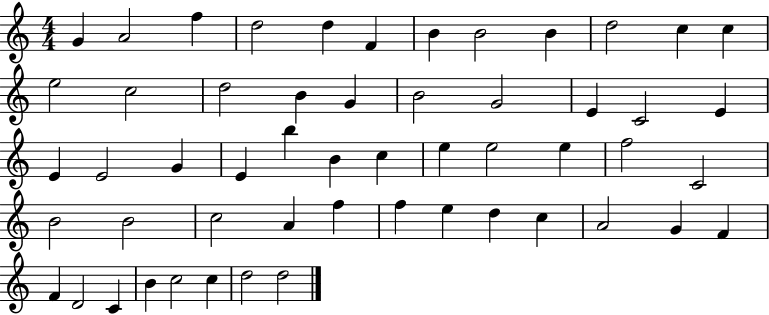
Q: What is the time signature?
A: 4/4